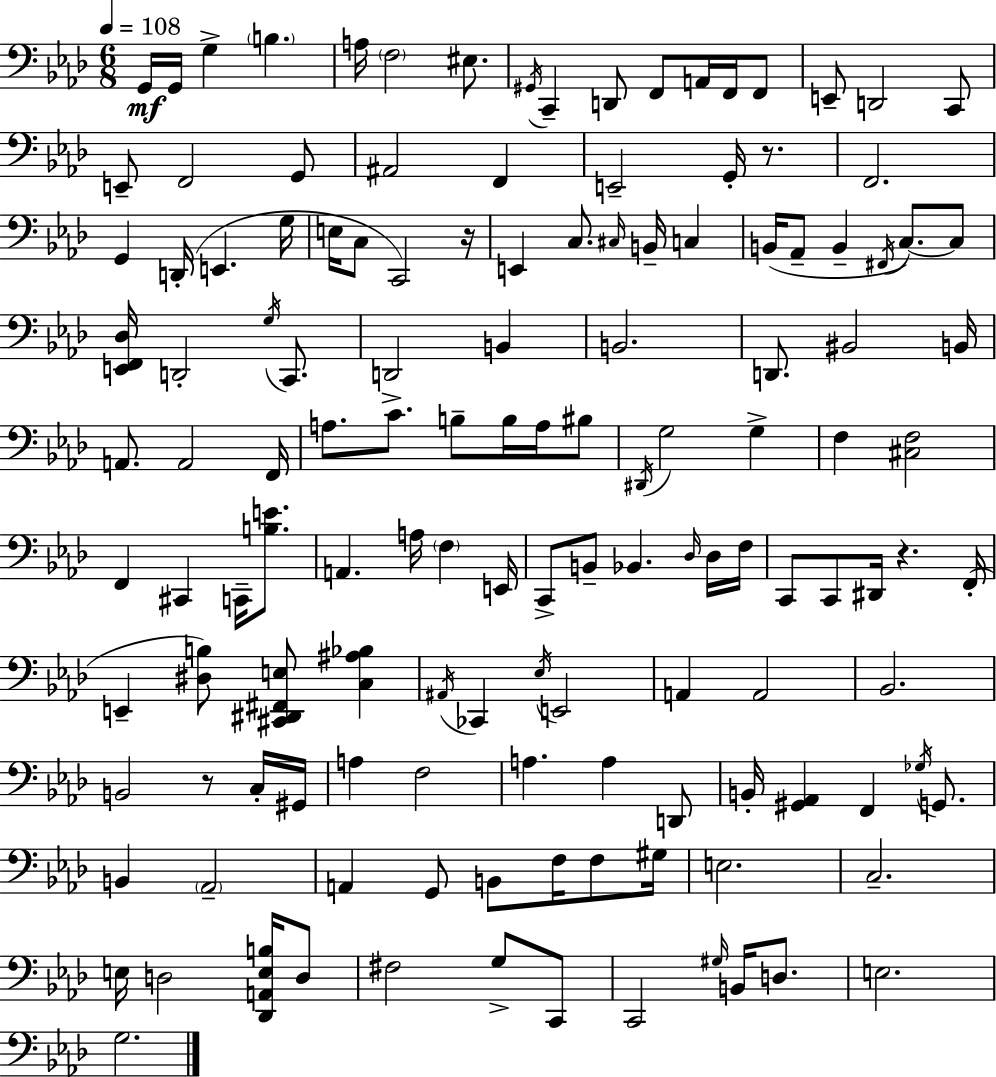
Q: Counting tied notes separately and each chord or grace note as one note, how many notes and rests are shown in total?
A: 136